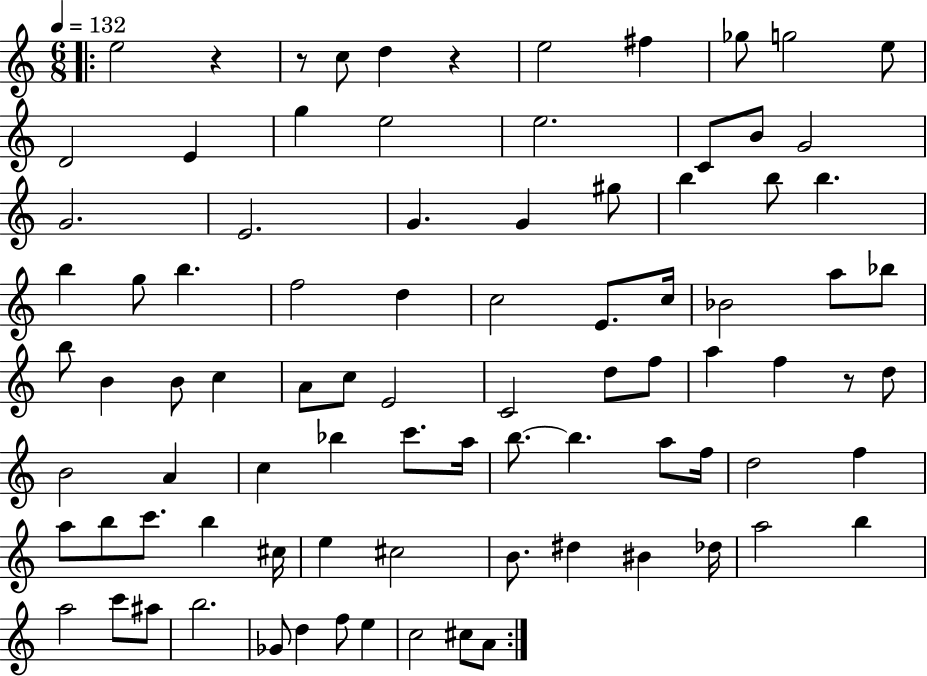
X:1
T:
M:6/8
L:1/8
Q:1/4=132
K:C
|: e4 z2 | z c d2 z2 | e4 ^f2 | _g =g4 e |
D4 E2 | g2 e4 | e6 | C B G4 |
G6 | E6 | G3 G2 ^g | b2 b b3 |
b2 g b3 | f4 d2 | c4 E3/2 c/2 | _B4 a _b |
b B2 B c2 | A c E4 | C4 d f | a2 f2 z d |
B4 A2 | c2 _b2 c'3/2 a/2 | b3/2- b3 a f/2 | d4 f2 |
a b c'3/2 b2 ^c/2 | e2 ^c4 | B3/2 ^d2 ^B2 _d/2 | a4 b2 |
a4 c' ^a | b6 | _G d2 f e2 | c4 ^c A :|